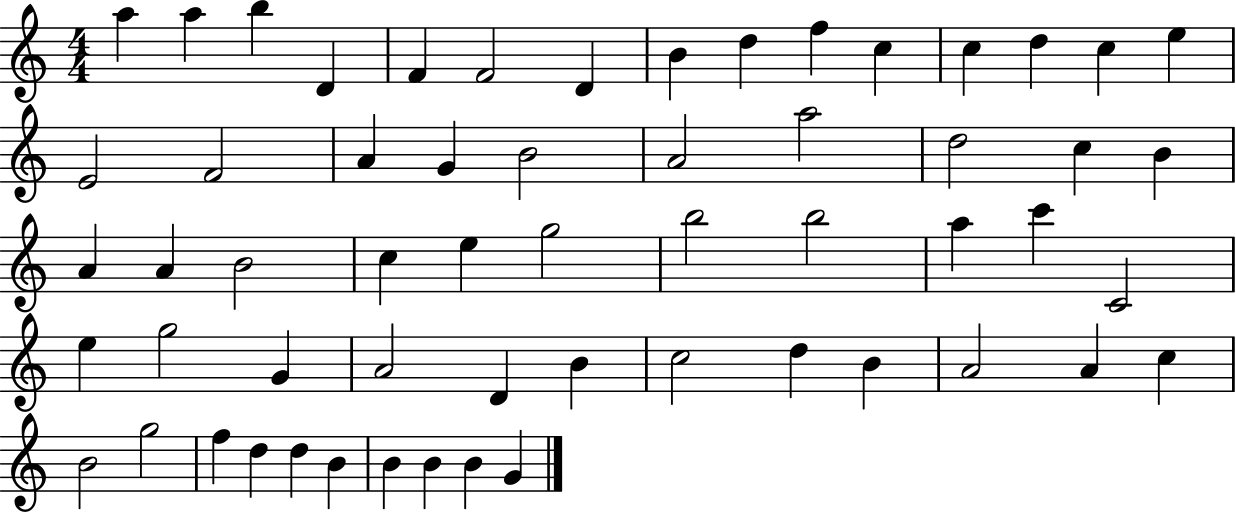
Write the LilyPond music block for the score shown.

{
  \clef treble
  \numericTimeSignature
  \time 4/4
  \key c \major
  a''4 a''4 b''4 d'4 | f'4 f'2 d'4 | b'4 d''4 f''4 c''4 | c''4 d''4 c''4 e''4 | \break e'2 f'2 | a'4 g'4 b'2 | a'2 a''2 | d''2 c''4 b'4 | \break a'4 a'4 b'2 | c''4 e''4 g''2 | b''2 b''2 | a''4 c'''4 c'2 | \break e''4 g''2 g'4 | a'2 d'4 b'4 | c''2 d''4 b'4 | a'2 a'4 c''4 | \break b'2 g''2 | f''4 d''4 d''4 b'4 | b'4 b'4 b'4 g'4 | \bar "|."
}